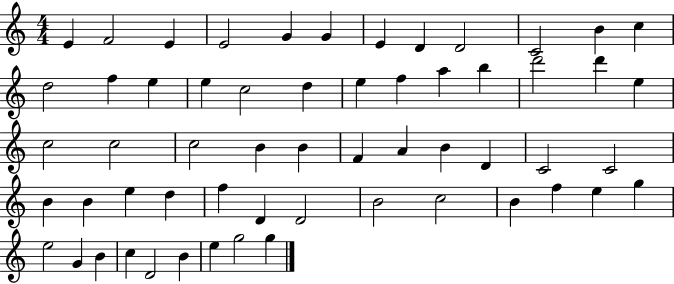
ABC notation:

X:1
T:
M:4/4
L:1/8
K:C
E2 F4 E2 | E4 G2 G2 | E2 D2 D4 | C4 B2 c2 |
d4 f2 e2 | e2 c4 d2 | e2 f2 a2 b2 | d'4 d'2 e2 |
c4 c4 | c4 B2 B2 | F2 A2 B2 D2 | C4 C4 |
B2 B2 e2 d2 | f2 D2 D4 | B4 c4 | B2 f2 e2 g2 |
e4 G2 B2 | c2 D4 B2 | e2 g4 g2 |]